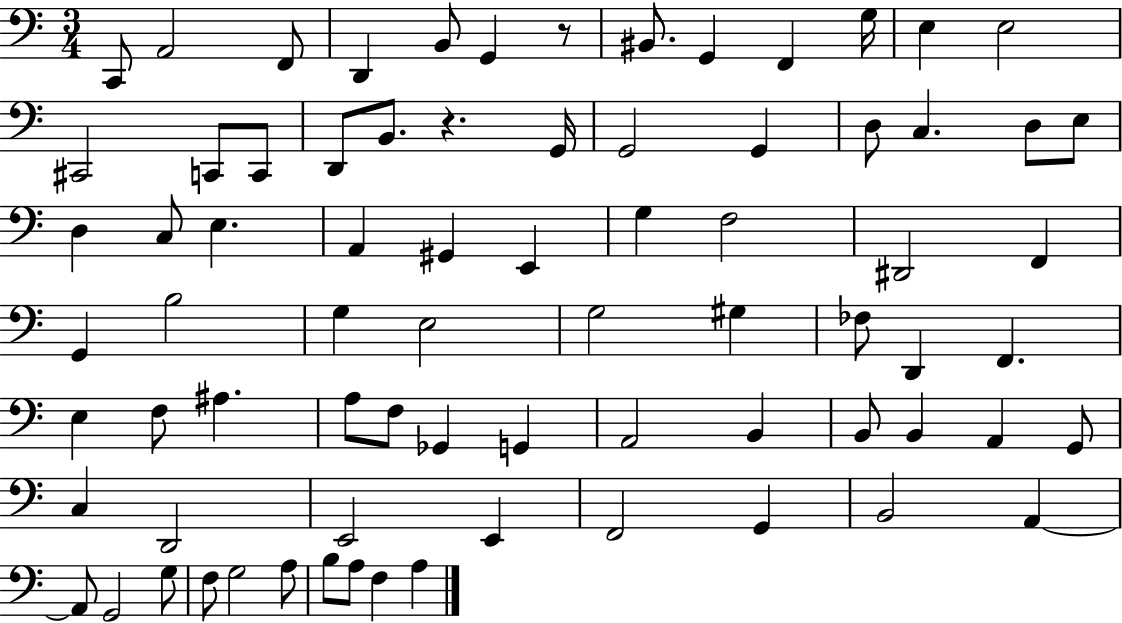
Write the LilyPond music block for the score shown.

{
  \clef bass
  \numericTimeSignature
  \time 3/4
  \key c \major
  c,8 a,2 f,8 | d,4 b,8 g,4 r8 | bis,8. g,4 f,4 g16 | e4 e2 | \break cis,2 c,8 c,8 | d,8 b,8. r4. g,16 | g,2 g,4 | d8 c4. d8 e8 | \break d4 c8 e4. | a,4 gis,4 e,4 | g4 f2 | dis,2 f,4 | \break g,4 b2 | g4 e2 | g2 gis4 | fes8 d,4 f,4. | \break e4 f8 ais4. | a8 f8 ges,4 g,4 | a,2 b,4 | b,8 b,4 a,4 g,8 | \break c4 d,2 | e,2 e,4 | f,2 g,4 | b,2 a,4~ | \break a,8 g,2 g8 | f8 g2 a8 | b8 a8 f4 a4 | \bar "|."
}